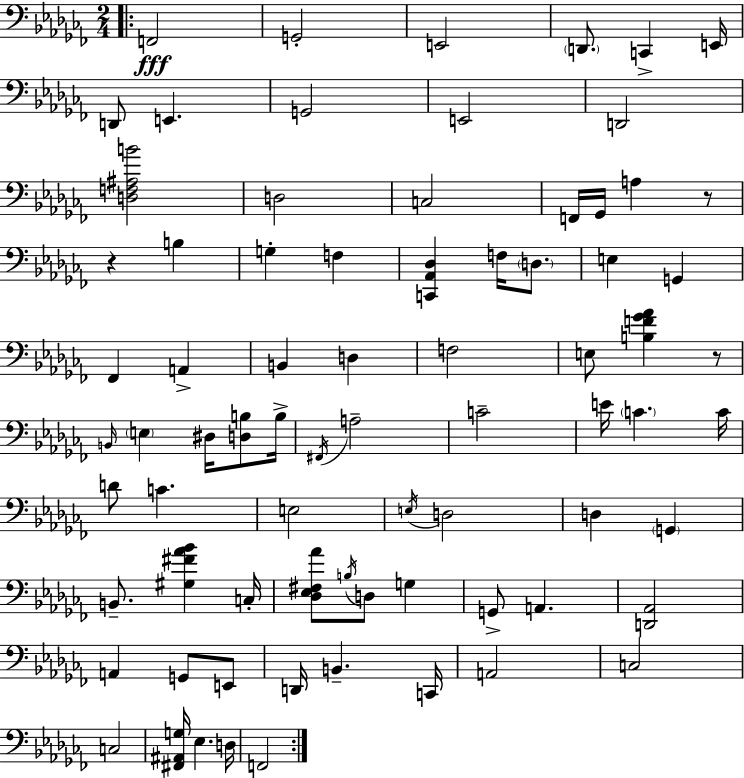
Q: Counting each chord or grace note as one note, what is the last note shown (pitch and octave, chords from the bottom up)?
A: F2